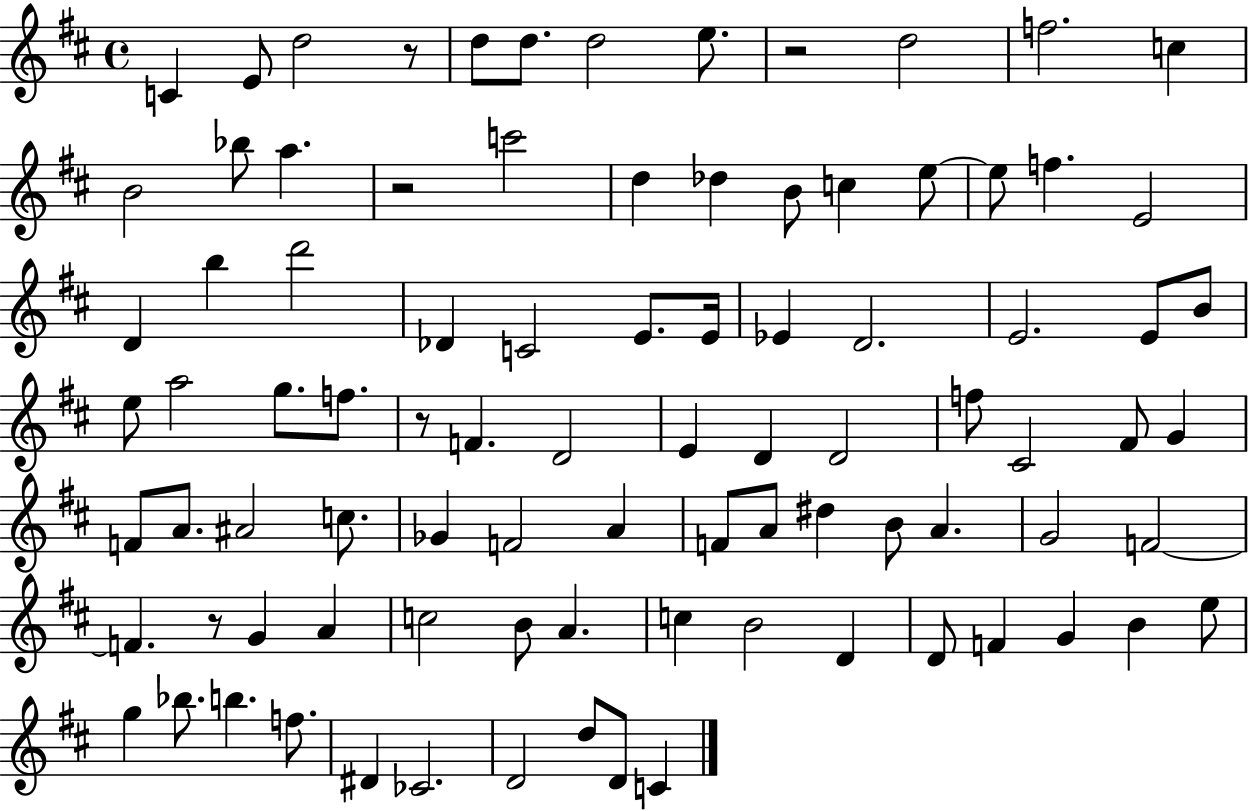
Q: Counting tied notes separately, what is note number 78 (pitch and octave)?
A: B5